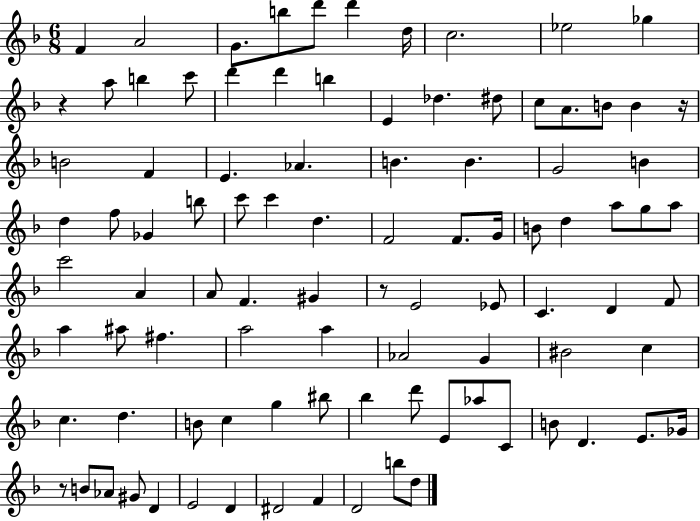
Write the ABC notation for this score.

X:1
T:
M:6/8
L:1/8
K:F
F2 A4 | G3/2 =b d' d'2 d/2 | c6 | _e4 _g2 |
z2 a =b2 c' | d'2 d'2 =b2 | E2 _d3 ^d | c A3/2 =B =B2 z/2 |
=B4 F2 | E3 _A3 | =B3 =B3 | G4 =B2 |
d2 f _G2 =b | c' c'2 d3 | F4 F3/2 G/2 | =B d2 a g a |
c'4 A2 | A F3 ^G2 | z E4 _E | C3 D2 F |
a2 ^a ^f3 | a4 a2 | _A4 G2 | ^B4 c2 |
c3 d3 | =B c2 g2 ^b | b2 d' E _a C | =B D3 E3/2 _G/2 |
z =B _A ^G D2 | E4 D2 | ^D4 F2 | D4 =b d |]